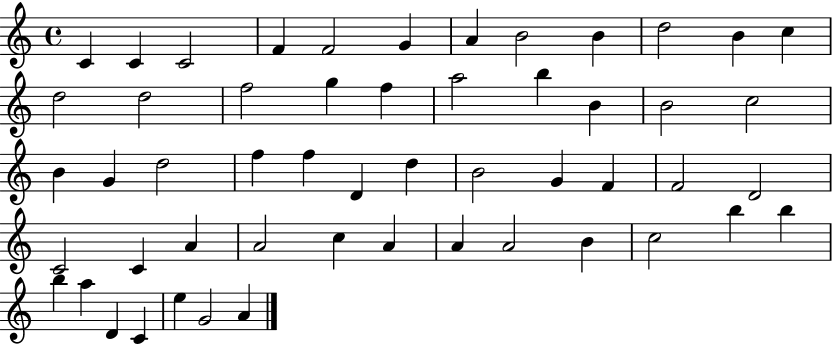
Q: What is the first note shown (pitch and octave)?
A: C4